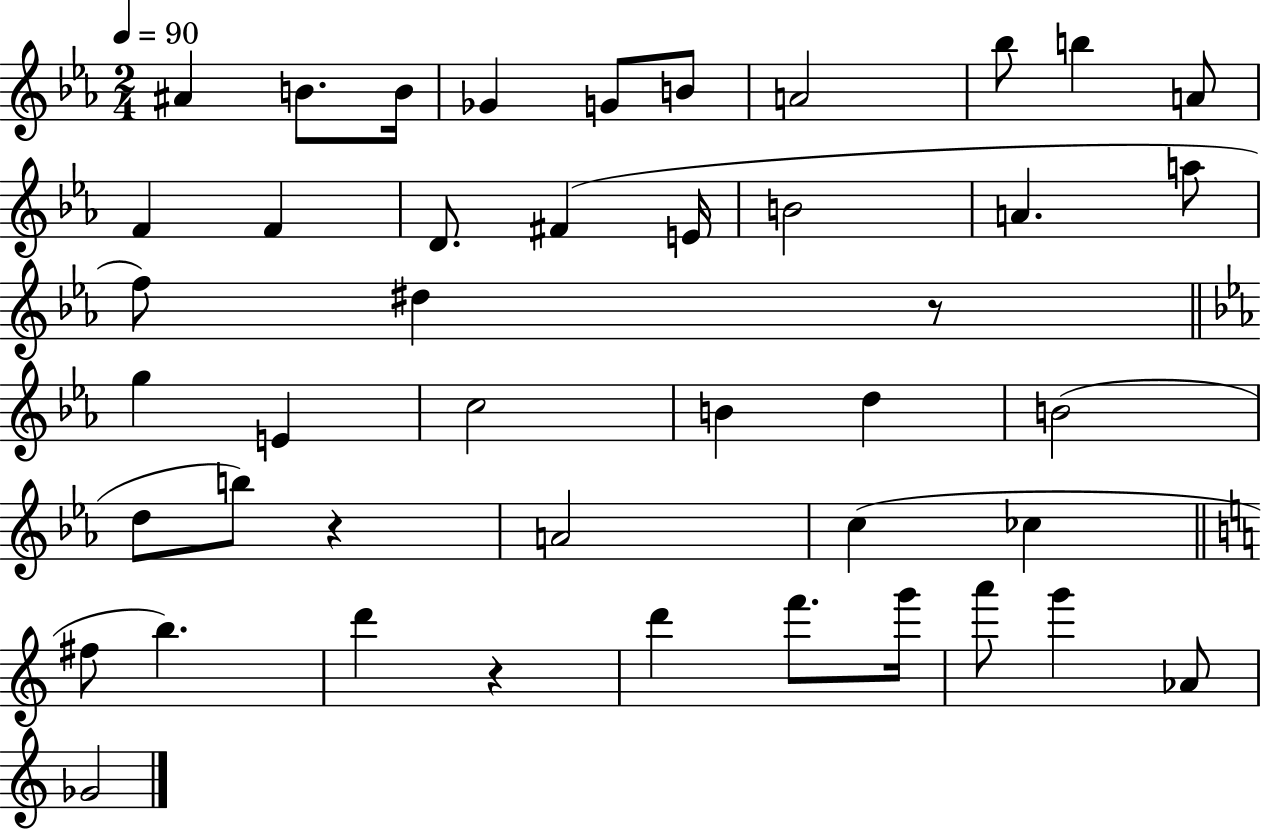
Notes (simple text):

A#4/q B4/e. B4/s Gb4/q G4/e B4/e A4/h Bb5/e B5/q A4/e F4/q F4/q D4/e. F#4/q E4/s B4/h A4/q. A5/e F5/e D#5/q R/e G5/q E4/q C5/h B4/q D5/q B4/h D5/e B5/e R/q A4/h C5/q Cb5/q F#5/e B5/q. D6/q R/q D6/q F6/e. G6/s A6/e G6/q Ab4/e Gb4/h